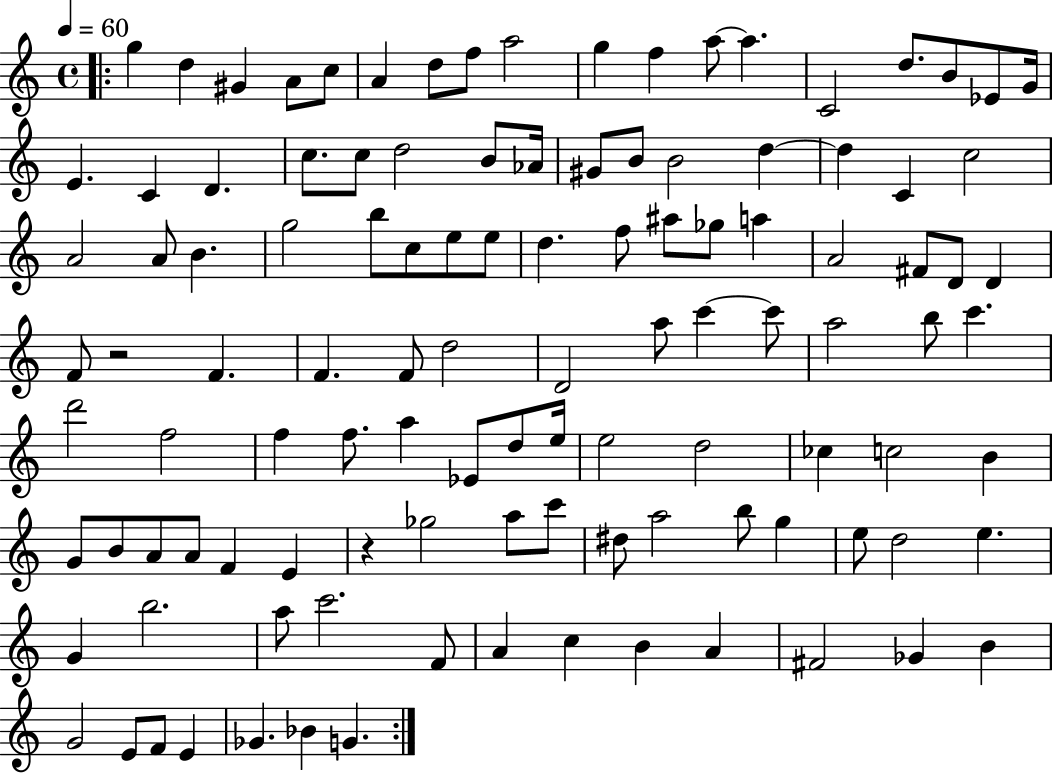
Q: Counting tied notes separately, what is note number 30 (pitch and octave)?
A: D5